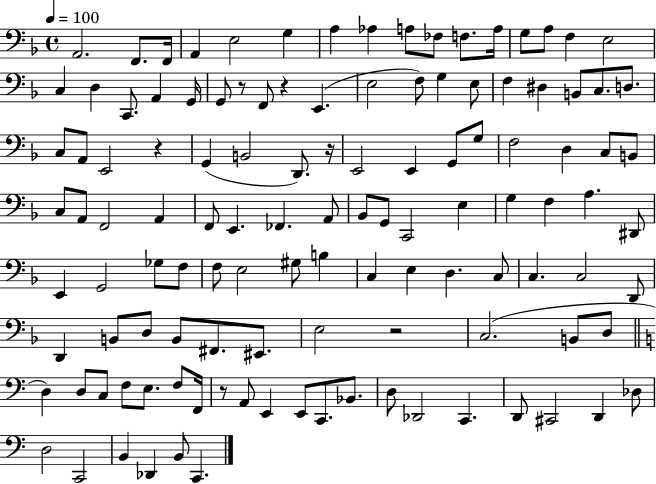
A2/h. F2/e. F2/s A2/q E3/h G3/q A3/q Ab3/q A3/e Fb3/e F3/e. A3/s G3/e A3/e F3/q E3/h C3/q D3/q C2/e. A2/q G2/s G2/e R/e F2/e R/q E2/q. E3/h F3/e G3/q E3/e F3/q D#3/q B2/e C3/e. D3/e. C3/e A2/e E2/h R/q G2/q B2/h D2/e. R/s E2/h E2/q G2/e G3/e F3/h D3/q C3/e B2/e C3/e A2/e F2/h A2/q F2/e E2/q. Fb2/q. A2/e Bb2/e G2/e C2/h E3/q G3/q F3/q A3/q. D#2/e E2/q G2/h Gb3/e F3/e F3/e E3/h G#3/e B3/q C3/q E3/q D3/q. C3/e C3/q. C3/h D2/e D2/q B2/e D3/e B2/e F#2/e. E#2/e. E3/h R/h C3/h. B2/e D3/e D3/q D3/e C3/e F3/e E3/e. F3/e F2/s R/e A2/e E2/q E2/e C2/e. Bb2/e. D3/e Db2/h C2/q. D2/e C#2/h D2/q Db3/e D3/h C2/h B2/q Db2/q B2/e C2/q.